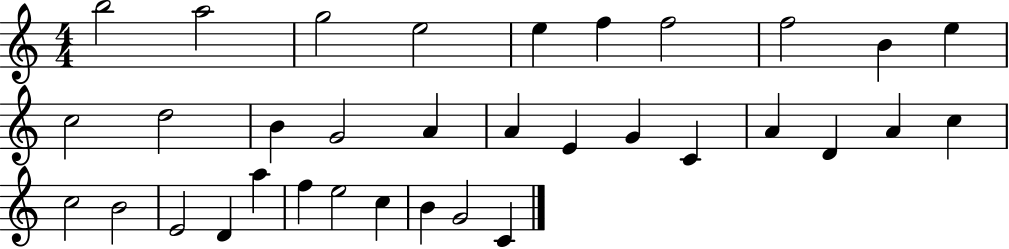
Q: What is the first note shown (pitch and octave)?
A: B5